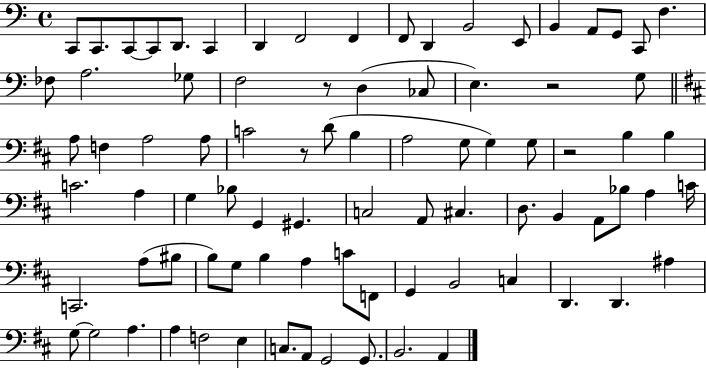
X:1
T:
M:C
L:1/8
K:C clef=bass
C,, C,,3/2 C,,- C,, D,,3/2 C,,2 | D,,2 F,,4 F,,2 | F,, D,,2 B,,4 E,, | B,,2 A,, G,, C,, F,3 |
_F, A,6 _G, | F,4 z (D,2 _C, | E,3) z4 G, ||
K:D clef=bass
A, =F,2 A,4 A, | =C4 z (D B,2 | A,4 G, G,2) G, | z4 B,2 B,2 |
=C6 A,2 | G,2 _B, G,,2 ^G,,3 | =C,4 A,, ^C,3 | D,3/2 B,,2 A,, _B, A,2 =C/2 |
=C,,6 (A, ^B, | B,) G, B,2 A,2 =C =F,, | G,,2 B,,4 =C,2 | D,,3 D,,3 ^A,2 |
G,- G,4 A,3 | A,2 =F,4 E,2 | =C,3/2 A,, G,,4 G,,3/2 | B,,6 A,,2 |]